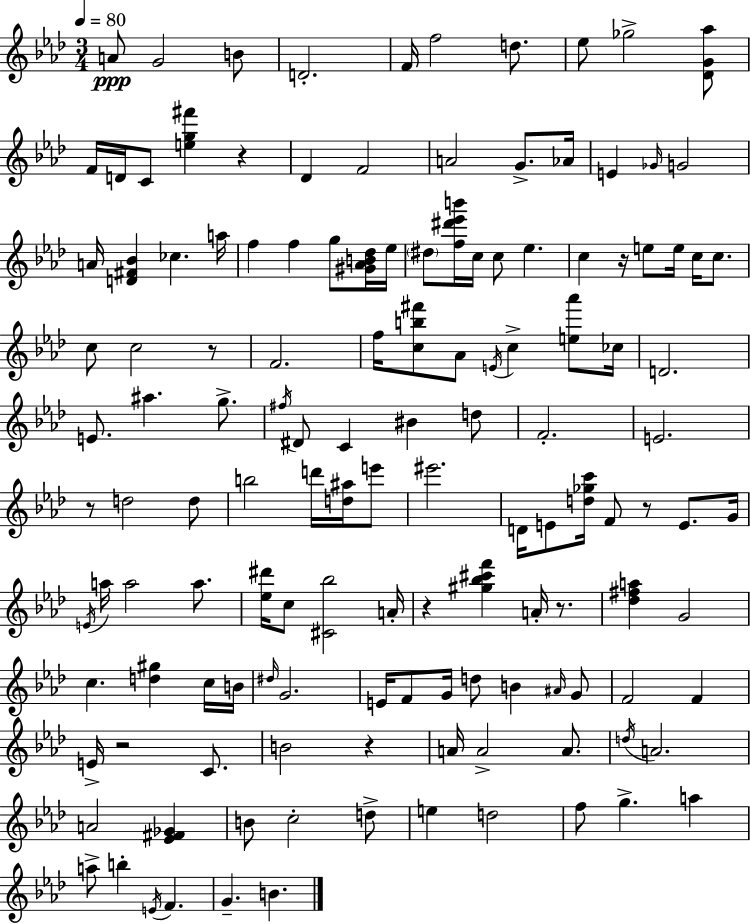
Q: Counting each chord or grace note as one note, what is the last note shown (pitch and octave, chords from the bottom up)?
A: B4